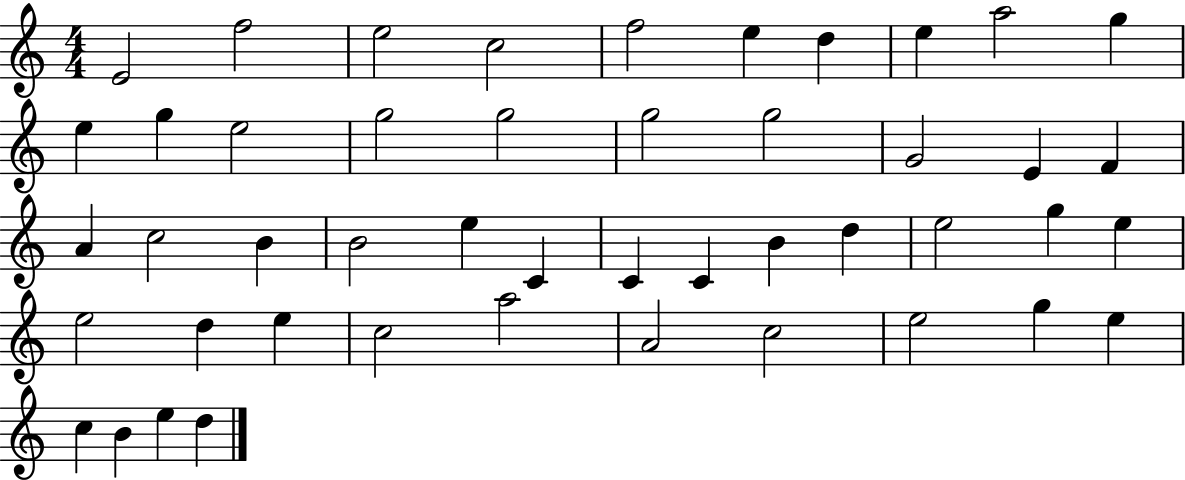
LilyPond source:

{
  \clef treble
  \numericTimeSignature
  \time 4/4
  \key c \major
  e'2 f''2 | e''2 c''2 | f''2 e''4 d''4 | e''4 a''2 g''4 | \break e''4 g''4 e''2 | g''2 g''2 | g''2 g''2 | g'2 e'4 f'4 | \break a'4 c''2 b'4 | b'2 e''4 c'4 | c'4 c'4 b'4 d''4 | e''2 g''4 e''4 | \break e''2 d''4 e''4 | c''2 a''2 | a'2 c''2 | e''2 g''4 e''4 | \break c''4 b'4 e''4 d''4 | \bar "|."
}